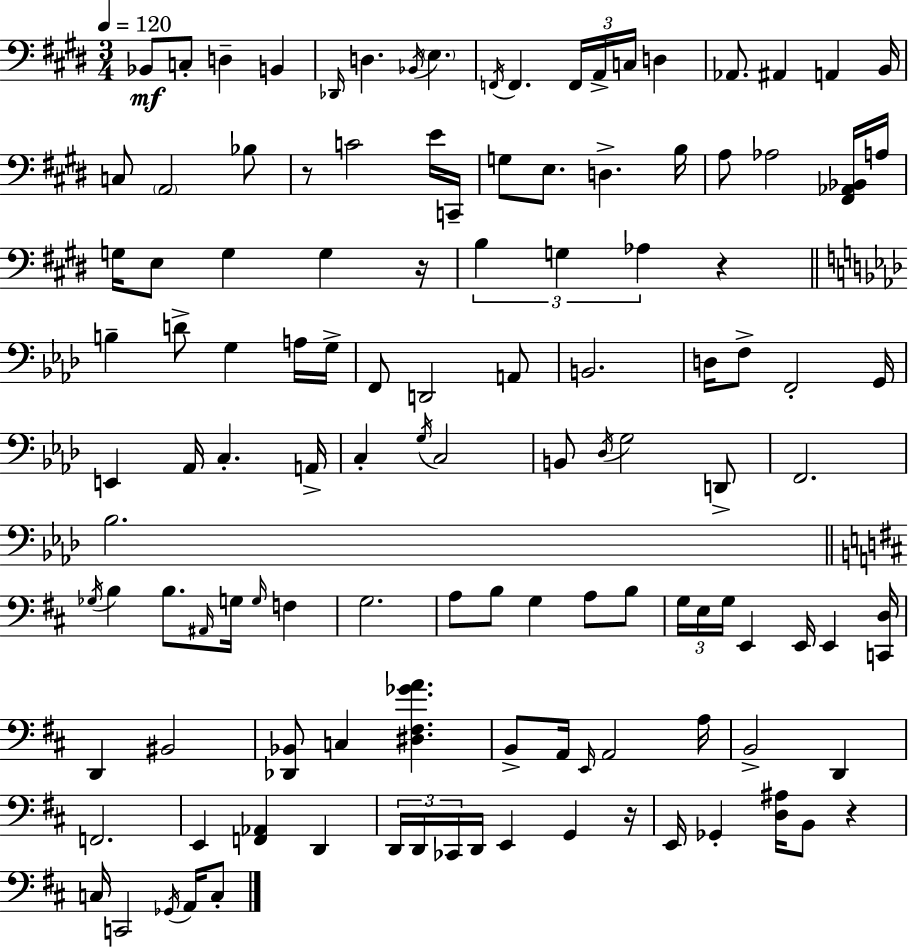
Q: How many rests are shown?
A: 5